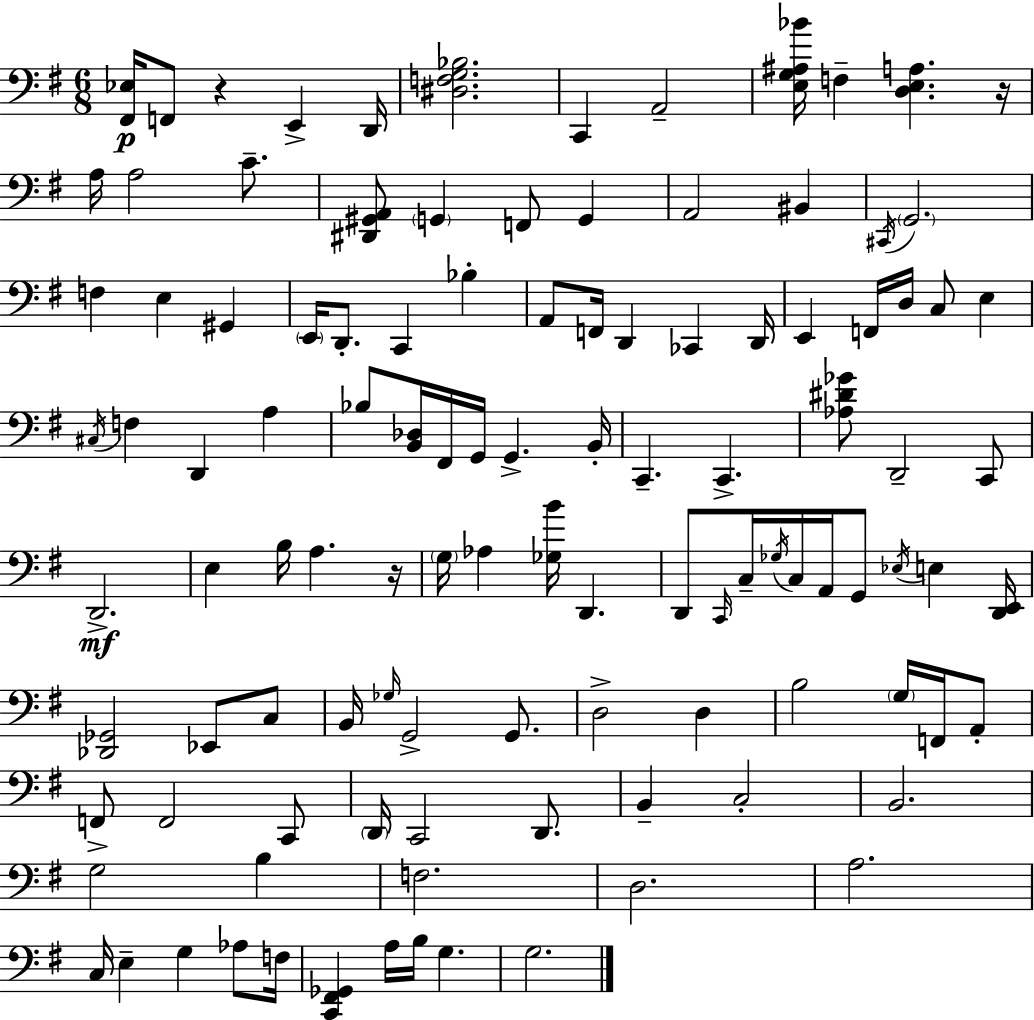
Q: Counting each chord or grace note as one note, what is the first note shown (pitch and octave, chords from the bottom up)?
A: [F#2,Eb3]